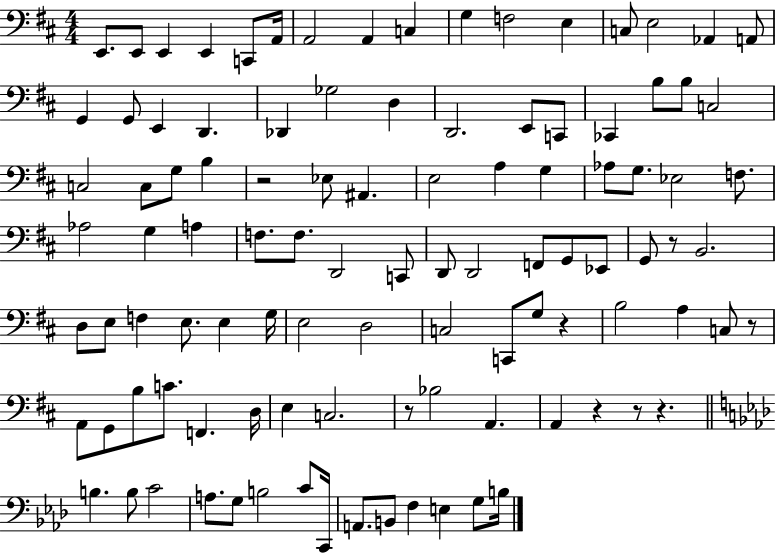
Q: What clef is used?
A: bass